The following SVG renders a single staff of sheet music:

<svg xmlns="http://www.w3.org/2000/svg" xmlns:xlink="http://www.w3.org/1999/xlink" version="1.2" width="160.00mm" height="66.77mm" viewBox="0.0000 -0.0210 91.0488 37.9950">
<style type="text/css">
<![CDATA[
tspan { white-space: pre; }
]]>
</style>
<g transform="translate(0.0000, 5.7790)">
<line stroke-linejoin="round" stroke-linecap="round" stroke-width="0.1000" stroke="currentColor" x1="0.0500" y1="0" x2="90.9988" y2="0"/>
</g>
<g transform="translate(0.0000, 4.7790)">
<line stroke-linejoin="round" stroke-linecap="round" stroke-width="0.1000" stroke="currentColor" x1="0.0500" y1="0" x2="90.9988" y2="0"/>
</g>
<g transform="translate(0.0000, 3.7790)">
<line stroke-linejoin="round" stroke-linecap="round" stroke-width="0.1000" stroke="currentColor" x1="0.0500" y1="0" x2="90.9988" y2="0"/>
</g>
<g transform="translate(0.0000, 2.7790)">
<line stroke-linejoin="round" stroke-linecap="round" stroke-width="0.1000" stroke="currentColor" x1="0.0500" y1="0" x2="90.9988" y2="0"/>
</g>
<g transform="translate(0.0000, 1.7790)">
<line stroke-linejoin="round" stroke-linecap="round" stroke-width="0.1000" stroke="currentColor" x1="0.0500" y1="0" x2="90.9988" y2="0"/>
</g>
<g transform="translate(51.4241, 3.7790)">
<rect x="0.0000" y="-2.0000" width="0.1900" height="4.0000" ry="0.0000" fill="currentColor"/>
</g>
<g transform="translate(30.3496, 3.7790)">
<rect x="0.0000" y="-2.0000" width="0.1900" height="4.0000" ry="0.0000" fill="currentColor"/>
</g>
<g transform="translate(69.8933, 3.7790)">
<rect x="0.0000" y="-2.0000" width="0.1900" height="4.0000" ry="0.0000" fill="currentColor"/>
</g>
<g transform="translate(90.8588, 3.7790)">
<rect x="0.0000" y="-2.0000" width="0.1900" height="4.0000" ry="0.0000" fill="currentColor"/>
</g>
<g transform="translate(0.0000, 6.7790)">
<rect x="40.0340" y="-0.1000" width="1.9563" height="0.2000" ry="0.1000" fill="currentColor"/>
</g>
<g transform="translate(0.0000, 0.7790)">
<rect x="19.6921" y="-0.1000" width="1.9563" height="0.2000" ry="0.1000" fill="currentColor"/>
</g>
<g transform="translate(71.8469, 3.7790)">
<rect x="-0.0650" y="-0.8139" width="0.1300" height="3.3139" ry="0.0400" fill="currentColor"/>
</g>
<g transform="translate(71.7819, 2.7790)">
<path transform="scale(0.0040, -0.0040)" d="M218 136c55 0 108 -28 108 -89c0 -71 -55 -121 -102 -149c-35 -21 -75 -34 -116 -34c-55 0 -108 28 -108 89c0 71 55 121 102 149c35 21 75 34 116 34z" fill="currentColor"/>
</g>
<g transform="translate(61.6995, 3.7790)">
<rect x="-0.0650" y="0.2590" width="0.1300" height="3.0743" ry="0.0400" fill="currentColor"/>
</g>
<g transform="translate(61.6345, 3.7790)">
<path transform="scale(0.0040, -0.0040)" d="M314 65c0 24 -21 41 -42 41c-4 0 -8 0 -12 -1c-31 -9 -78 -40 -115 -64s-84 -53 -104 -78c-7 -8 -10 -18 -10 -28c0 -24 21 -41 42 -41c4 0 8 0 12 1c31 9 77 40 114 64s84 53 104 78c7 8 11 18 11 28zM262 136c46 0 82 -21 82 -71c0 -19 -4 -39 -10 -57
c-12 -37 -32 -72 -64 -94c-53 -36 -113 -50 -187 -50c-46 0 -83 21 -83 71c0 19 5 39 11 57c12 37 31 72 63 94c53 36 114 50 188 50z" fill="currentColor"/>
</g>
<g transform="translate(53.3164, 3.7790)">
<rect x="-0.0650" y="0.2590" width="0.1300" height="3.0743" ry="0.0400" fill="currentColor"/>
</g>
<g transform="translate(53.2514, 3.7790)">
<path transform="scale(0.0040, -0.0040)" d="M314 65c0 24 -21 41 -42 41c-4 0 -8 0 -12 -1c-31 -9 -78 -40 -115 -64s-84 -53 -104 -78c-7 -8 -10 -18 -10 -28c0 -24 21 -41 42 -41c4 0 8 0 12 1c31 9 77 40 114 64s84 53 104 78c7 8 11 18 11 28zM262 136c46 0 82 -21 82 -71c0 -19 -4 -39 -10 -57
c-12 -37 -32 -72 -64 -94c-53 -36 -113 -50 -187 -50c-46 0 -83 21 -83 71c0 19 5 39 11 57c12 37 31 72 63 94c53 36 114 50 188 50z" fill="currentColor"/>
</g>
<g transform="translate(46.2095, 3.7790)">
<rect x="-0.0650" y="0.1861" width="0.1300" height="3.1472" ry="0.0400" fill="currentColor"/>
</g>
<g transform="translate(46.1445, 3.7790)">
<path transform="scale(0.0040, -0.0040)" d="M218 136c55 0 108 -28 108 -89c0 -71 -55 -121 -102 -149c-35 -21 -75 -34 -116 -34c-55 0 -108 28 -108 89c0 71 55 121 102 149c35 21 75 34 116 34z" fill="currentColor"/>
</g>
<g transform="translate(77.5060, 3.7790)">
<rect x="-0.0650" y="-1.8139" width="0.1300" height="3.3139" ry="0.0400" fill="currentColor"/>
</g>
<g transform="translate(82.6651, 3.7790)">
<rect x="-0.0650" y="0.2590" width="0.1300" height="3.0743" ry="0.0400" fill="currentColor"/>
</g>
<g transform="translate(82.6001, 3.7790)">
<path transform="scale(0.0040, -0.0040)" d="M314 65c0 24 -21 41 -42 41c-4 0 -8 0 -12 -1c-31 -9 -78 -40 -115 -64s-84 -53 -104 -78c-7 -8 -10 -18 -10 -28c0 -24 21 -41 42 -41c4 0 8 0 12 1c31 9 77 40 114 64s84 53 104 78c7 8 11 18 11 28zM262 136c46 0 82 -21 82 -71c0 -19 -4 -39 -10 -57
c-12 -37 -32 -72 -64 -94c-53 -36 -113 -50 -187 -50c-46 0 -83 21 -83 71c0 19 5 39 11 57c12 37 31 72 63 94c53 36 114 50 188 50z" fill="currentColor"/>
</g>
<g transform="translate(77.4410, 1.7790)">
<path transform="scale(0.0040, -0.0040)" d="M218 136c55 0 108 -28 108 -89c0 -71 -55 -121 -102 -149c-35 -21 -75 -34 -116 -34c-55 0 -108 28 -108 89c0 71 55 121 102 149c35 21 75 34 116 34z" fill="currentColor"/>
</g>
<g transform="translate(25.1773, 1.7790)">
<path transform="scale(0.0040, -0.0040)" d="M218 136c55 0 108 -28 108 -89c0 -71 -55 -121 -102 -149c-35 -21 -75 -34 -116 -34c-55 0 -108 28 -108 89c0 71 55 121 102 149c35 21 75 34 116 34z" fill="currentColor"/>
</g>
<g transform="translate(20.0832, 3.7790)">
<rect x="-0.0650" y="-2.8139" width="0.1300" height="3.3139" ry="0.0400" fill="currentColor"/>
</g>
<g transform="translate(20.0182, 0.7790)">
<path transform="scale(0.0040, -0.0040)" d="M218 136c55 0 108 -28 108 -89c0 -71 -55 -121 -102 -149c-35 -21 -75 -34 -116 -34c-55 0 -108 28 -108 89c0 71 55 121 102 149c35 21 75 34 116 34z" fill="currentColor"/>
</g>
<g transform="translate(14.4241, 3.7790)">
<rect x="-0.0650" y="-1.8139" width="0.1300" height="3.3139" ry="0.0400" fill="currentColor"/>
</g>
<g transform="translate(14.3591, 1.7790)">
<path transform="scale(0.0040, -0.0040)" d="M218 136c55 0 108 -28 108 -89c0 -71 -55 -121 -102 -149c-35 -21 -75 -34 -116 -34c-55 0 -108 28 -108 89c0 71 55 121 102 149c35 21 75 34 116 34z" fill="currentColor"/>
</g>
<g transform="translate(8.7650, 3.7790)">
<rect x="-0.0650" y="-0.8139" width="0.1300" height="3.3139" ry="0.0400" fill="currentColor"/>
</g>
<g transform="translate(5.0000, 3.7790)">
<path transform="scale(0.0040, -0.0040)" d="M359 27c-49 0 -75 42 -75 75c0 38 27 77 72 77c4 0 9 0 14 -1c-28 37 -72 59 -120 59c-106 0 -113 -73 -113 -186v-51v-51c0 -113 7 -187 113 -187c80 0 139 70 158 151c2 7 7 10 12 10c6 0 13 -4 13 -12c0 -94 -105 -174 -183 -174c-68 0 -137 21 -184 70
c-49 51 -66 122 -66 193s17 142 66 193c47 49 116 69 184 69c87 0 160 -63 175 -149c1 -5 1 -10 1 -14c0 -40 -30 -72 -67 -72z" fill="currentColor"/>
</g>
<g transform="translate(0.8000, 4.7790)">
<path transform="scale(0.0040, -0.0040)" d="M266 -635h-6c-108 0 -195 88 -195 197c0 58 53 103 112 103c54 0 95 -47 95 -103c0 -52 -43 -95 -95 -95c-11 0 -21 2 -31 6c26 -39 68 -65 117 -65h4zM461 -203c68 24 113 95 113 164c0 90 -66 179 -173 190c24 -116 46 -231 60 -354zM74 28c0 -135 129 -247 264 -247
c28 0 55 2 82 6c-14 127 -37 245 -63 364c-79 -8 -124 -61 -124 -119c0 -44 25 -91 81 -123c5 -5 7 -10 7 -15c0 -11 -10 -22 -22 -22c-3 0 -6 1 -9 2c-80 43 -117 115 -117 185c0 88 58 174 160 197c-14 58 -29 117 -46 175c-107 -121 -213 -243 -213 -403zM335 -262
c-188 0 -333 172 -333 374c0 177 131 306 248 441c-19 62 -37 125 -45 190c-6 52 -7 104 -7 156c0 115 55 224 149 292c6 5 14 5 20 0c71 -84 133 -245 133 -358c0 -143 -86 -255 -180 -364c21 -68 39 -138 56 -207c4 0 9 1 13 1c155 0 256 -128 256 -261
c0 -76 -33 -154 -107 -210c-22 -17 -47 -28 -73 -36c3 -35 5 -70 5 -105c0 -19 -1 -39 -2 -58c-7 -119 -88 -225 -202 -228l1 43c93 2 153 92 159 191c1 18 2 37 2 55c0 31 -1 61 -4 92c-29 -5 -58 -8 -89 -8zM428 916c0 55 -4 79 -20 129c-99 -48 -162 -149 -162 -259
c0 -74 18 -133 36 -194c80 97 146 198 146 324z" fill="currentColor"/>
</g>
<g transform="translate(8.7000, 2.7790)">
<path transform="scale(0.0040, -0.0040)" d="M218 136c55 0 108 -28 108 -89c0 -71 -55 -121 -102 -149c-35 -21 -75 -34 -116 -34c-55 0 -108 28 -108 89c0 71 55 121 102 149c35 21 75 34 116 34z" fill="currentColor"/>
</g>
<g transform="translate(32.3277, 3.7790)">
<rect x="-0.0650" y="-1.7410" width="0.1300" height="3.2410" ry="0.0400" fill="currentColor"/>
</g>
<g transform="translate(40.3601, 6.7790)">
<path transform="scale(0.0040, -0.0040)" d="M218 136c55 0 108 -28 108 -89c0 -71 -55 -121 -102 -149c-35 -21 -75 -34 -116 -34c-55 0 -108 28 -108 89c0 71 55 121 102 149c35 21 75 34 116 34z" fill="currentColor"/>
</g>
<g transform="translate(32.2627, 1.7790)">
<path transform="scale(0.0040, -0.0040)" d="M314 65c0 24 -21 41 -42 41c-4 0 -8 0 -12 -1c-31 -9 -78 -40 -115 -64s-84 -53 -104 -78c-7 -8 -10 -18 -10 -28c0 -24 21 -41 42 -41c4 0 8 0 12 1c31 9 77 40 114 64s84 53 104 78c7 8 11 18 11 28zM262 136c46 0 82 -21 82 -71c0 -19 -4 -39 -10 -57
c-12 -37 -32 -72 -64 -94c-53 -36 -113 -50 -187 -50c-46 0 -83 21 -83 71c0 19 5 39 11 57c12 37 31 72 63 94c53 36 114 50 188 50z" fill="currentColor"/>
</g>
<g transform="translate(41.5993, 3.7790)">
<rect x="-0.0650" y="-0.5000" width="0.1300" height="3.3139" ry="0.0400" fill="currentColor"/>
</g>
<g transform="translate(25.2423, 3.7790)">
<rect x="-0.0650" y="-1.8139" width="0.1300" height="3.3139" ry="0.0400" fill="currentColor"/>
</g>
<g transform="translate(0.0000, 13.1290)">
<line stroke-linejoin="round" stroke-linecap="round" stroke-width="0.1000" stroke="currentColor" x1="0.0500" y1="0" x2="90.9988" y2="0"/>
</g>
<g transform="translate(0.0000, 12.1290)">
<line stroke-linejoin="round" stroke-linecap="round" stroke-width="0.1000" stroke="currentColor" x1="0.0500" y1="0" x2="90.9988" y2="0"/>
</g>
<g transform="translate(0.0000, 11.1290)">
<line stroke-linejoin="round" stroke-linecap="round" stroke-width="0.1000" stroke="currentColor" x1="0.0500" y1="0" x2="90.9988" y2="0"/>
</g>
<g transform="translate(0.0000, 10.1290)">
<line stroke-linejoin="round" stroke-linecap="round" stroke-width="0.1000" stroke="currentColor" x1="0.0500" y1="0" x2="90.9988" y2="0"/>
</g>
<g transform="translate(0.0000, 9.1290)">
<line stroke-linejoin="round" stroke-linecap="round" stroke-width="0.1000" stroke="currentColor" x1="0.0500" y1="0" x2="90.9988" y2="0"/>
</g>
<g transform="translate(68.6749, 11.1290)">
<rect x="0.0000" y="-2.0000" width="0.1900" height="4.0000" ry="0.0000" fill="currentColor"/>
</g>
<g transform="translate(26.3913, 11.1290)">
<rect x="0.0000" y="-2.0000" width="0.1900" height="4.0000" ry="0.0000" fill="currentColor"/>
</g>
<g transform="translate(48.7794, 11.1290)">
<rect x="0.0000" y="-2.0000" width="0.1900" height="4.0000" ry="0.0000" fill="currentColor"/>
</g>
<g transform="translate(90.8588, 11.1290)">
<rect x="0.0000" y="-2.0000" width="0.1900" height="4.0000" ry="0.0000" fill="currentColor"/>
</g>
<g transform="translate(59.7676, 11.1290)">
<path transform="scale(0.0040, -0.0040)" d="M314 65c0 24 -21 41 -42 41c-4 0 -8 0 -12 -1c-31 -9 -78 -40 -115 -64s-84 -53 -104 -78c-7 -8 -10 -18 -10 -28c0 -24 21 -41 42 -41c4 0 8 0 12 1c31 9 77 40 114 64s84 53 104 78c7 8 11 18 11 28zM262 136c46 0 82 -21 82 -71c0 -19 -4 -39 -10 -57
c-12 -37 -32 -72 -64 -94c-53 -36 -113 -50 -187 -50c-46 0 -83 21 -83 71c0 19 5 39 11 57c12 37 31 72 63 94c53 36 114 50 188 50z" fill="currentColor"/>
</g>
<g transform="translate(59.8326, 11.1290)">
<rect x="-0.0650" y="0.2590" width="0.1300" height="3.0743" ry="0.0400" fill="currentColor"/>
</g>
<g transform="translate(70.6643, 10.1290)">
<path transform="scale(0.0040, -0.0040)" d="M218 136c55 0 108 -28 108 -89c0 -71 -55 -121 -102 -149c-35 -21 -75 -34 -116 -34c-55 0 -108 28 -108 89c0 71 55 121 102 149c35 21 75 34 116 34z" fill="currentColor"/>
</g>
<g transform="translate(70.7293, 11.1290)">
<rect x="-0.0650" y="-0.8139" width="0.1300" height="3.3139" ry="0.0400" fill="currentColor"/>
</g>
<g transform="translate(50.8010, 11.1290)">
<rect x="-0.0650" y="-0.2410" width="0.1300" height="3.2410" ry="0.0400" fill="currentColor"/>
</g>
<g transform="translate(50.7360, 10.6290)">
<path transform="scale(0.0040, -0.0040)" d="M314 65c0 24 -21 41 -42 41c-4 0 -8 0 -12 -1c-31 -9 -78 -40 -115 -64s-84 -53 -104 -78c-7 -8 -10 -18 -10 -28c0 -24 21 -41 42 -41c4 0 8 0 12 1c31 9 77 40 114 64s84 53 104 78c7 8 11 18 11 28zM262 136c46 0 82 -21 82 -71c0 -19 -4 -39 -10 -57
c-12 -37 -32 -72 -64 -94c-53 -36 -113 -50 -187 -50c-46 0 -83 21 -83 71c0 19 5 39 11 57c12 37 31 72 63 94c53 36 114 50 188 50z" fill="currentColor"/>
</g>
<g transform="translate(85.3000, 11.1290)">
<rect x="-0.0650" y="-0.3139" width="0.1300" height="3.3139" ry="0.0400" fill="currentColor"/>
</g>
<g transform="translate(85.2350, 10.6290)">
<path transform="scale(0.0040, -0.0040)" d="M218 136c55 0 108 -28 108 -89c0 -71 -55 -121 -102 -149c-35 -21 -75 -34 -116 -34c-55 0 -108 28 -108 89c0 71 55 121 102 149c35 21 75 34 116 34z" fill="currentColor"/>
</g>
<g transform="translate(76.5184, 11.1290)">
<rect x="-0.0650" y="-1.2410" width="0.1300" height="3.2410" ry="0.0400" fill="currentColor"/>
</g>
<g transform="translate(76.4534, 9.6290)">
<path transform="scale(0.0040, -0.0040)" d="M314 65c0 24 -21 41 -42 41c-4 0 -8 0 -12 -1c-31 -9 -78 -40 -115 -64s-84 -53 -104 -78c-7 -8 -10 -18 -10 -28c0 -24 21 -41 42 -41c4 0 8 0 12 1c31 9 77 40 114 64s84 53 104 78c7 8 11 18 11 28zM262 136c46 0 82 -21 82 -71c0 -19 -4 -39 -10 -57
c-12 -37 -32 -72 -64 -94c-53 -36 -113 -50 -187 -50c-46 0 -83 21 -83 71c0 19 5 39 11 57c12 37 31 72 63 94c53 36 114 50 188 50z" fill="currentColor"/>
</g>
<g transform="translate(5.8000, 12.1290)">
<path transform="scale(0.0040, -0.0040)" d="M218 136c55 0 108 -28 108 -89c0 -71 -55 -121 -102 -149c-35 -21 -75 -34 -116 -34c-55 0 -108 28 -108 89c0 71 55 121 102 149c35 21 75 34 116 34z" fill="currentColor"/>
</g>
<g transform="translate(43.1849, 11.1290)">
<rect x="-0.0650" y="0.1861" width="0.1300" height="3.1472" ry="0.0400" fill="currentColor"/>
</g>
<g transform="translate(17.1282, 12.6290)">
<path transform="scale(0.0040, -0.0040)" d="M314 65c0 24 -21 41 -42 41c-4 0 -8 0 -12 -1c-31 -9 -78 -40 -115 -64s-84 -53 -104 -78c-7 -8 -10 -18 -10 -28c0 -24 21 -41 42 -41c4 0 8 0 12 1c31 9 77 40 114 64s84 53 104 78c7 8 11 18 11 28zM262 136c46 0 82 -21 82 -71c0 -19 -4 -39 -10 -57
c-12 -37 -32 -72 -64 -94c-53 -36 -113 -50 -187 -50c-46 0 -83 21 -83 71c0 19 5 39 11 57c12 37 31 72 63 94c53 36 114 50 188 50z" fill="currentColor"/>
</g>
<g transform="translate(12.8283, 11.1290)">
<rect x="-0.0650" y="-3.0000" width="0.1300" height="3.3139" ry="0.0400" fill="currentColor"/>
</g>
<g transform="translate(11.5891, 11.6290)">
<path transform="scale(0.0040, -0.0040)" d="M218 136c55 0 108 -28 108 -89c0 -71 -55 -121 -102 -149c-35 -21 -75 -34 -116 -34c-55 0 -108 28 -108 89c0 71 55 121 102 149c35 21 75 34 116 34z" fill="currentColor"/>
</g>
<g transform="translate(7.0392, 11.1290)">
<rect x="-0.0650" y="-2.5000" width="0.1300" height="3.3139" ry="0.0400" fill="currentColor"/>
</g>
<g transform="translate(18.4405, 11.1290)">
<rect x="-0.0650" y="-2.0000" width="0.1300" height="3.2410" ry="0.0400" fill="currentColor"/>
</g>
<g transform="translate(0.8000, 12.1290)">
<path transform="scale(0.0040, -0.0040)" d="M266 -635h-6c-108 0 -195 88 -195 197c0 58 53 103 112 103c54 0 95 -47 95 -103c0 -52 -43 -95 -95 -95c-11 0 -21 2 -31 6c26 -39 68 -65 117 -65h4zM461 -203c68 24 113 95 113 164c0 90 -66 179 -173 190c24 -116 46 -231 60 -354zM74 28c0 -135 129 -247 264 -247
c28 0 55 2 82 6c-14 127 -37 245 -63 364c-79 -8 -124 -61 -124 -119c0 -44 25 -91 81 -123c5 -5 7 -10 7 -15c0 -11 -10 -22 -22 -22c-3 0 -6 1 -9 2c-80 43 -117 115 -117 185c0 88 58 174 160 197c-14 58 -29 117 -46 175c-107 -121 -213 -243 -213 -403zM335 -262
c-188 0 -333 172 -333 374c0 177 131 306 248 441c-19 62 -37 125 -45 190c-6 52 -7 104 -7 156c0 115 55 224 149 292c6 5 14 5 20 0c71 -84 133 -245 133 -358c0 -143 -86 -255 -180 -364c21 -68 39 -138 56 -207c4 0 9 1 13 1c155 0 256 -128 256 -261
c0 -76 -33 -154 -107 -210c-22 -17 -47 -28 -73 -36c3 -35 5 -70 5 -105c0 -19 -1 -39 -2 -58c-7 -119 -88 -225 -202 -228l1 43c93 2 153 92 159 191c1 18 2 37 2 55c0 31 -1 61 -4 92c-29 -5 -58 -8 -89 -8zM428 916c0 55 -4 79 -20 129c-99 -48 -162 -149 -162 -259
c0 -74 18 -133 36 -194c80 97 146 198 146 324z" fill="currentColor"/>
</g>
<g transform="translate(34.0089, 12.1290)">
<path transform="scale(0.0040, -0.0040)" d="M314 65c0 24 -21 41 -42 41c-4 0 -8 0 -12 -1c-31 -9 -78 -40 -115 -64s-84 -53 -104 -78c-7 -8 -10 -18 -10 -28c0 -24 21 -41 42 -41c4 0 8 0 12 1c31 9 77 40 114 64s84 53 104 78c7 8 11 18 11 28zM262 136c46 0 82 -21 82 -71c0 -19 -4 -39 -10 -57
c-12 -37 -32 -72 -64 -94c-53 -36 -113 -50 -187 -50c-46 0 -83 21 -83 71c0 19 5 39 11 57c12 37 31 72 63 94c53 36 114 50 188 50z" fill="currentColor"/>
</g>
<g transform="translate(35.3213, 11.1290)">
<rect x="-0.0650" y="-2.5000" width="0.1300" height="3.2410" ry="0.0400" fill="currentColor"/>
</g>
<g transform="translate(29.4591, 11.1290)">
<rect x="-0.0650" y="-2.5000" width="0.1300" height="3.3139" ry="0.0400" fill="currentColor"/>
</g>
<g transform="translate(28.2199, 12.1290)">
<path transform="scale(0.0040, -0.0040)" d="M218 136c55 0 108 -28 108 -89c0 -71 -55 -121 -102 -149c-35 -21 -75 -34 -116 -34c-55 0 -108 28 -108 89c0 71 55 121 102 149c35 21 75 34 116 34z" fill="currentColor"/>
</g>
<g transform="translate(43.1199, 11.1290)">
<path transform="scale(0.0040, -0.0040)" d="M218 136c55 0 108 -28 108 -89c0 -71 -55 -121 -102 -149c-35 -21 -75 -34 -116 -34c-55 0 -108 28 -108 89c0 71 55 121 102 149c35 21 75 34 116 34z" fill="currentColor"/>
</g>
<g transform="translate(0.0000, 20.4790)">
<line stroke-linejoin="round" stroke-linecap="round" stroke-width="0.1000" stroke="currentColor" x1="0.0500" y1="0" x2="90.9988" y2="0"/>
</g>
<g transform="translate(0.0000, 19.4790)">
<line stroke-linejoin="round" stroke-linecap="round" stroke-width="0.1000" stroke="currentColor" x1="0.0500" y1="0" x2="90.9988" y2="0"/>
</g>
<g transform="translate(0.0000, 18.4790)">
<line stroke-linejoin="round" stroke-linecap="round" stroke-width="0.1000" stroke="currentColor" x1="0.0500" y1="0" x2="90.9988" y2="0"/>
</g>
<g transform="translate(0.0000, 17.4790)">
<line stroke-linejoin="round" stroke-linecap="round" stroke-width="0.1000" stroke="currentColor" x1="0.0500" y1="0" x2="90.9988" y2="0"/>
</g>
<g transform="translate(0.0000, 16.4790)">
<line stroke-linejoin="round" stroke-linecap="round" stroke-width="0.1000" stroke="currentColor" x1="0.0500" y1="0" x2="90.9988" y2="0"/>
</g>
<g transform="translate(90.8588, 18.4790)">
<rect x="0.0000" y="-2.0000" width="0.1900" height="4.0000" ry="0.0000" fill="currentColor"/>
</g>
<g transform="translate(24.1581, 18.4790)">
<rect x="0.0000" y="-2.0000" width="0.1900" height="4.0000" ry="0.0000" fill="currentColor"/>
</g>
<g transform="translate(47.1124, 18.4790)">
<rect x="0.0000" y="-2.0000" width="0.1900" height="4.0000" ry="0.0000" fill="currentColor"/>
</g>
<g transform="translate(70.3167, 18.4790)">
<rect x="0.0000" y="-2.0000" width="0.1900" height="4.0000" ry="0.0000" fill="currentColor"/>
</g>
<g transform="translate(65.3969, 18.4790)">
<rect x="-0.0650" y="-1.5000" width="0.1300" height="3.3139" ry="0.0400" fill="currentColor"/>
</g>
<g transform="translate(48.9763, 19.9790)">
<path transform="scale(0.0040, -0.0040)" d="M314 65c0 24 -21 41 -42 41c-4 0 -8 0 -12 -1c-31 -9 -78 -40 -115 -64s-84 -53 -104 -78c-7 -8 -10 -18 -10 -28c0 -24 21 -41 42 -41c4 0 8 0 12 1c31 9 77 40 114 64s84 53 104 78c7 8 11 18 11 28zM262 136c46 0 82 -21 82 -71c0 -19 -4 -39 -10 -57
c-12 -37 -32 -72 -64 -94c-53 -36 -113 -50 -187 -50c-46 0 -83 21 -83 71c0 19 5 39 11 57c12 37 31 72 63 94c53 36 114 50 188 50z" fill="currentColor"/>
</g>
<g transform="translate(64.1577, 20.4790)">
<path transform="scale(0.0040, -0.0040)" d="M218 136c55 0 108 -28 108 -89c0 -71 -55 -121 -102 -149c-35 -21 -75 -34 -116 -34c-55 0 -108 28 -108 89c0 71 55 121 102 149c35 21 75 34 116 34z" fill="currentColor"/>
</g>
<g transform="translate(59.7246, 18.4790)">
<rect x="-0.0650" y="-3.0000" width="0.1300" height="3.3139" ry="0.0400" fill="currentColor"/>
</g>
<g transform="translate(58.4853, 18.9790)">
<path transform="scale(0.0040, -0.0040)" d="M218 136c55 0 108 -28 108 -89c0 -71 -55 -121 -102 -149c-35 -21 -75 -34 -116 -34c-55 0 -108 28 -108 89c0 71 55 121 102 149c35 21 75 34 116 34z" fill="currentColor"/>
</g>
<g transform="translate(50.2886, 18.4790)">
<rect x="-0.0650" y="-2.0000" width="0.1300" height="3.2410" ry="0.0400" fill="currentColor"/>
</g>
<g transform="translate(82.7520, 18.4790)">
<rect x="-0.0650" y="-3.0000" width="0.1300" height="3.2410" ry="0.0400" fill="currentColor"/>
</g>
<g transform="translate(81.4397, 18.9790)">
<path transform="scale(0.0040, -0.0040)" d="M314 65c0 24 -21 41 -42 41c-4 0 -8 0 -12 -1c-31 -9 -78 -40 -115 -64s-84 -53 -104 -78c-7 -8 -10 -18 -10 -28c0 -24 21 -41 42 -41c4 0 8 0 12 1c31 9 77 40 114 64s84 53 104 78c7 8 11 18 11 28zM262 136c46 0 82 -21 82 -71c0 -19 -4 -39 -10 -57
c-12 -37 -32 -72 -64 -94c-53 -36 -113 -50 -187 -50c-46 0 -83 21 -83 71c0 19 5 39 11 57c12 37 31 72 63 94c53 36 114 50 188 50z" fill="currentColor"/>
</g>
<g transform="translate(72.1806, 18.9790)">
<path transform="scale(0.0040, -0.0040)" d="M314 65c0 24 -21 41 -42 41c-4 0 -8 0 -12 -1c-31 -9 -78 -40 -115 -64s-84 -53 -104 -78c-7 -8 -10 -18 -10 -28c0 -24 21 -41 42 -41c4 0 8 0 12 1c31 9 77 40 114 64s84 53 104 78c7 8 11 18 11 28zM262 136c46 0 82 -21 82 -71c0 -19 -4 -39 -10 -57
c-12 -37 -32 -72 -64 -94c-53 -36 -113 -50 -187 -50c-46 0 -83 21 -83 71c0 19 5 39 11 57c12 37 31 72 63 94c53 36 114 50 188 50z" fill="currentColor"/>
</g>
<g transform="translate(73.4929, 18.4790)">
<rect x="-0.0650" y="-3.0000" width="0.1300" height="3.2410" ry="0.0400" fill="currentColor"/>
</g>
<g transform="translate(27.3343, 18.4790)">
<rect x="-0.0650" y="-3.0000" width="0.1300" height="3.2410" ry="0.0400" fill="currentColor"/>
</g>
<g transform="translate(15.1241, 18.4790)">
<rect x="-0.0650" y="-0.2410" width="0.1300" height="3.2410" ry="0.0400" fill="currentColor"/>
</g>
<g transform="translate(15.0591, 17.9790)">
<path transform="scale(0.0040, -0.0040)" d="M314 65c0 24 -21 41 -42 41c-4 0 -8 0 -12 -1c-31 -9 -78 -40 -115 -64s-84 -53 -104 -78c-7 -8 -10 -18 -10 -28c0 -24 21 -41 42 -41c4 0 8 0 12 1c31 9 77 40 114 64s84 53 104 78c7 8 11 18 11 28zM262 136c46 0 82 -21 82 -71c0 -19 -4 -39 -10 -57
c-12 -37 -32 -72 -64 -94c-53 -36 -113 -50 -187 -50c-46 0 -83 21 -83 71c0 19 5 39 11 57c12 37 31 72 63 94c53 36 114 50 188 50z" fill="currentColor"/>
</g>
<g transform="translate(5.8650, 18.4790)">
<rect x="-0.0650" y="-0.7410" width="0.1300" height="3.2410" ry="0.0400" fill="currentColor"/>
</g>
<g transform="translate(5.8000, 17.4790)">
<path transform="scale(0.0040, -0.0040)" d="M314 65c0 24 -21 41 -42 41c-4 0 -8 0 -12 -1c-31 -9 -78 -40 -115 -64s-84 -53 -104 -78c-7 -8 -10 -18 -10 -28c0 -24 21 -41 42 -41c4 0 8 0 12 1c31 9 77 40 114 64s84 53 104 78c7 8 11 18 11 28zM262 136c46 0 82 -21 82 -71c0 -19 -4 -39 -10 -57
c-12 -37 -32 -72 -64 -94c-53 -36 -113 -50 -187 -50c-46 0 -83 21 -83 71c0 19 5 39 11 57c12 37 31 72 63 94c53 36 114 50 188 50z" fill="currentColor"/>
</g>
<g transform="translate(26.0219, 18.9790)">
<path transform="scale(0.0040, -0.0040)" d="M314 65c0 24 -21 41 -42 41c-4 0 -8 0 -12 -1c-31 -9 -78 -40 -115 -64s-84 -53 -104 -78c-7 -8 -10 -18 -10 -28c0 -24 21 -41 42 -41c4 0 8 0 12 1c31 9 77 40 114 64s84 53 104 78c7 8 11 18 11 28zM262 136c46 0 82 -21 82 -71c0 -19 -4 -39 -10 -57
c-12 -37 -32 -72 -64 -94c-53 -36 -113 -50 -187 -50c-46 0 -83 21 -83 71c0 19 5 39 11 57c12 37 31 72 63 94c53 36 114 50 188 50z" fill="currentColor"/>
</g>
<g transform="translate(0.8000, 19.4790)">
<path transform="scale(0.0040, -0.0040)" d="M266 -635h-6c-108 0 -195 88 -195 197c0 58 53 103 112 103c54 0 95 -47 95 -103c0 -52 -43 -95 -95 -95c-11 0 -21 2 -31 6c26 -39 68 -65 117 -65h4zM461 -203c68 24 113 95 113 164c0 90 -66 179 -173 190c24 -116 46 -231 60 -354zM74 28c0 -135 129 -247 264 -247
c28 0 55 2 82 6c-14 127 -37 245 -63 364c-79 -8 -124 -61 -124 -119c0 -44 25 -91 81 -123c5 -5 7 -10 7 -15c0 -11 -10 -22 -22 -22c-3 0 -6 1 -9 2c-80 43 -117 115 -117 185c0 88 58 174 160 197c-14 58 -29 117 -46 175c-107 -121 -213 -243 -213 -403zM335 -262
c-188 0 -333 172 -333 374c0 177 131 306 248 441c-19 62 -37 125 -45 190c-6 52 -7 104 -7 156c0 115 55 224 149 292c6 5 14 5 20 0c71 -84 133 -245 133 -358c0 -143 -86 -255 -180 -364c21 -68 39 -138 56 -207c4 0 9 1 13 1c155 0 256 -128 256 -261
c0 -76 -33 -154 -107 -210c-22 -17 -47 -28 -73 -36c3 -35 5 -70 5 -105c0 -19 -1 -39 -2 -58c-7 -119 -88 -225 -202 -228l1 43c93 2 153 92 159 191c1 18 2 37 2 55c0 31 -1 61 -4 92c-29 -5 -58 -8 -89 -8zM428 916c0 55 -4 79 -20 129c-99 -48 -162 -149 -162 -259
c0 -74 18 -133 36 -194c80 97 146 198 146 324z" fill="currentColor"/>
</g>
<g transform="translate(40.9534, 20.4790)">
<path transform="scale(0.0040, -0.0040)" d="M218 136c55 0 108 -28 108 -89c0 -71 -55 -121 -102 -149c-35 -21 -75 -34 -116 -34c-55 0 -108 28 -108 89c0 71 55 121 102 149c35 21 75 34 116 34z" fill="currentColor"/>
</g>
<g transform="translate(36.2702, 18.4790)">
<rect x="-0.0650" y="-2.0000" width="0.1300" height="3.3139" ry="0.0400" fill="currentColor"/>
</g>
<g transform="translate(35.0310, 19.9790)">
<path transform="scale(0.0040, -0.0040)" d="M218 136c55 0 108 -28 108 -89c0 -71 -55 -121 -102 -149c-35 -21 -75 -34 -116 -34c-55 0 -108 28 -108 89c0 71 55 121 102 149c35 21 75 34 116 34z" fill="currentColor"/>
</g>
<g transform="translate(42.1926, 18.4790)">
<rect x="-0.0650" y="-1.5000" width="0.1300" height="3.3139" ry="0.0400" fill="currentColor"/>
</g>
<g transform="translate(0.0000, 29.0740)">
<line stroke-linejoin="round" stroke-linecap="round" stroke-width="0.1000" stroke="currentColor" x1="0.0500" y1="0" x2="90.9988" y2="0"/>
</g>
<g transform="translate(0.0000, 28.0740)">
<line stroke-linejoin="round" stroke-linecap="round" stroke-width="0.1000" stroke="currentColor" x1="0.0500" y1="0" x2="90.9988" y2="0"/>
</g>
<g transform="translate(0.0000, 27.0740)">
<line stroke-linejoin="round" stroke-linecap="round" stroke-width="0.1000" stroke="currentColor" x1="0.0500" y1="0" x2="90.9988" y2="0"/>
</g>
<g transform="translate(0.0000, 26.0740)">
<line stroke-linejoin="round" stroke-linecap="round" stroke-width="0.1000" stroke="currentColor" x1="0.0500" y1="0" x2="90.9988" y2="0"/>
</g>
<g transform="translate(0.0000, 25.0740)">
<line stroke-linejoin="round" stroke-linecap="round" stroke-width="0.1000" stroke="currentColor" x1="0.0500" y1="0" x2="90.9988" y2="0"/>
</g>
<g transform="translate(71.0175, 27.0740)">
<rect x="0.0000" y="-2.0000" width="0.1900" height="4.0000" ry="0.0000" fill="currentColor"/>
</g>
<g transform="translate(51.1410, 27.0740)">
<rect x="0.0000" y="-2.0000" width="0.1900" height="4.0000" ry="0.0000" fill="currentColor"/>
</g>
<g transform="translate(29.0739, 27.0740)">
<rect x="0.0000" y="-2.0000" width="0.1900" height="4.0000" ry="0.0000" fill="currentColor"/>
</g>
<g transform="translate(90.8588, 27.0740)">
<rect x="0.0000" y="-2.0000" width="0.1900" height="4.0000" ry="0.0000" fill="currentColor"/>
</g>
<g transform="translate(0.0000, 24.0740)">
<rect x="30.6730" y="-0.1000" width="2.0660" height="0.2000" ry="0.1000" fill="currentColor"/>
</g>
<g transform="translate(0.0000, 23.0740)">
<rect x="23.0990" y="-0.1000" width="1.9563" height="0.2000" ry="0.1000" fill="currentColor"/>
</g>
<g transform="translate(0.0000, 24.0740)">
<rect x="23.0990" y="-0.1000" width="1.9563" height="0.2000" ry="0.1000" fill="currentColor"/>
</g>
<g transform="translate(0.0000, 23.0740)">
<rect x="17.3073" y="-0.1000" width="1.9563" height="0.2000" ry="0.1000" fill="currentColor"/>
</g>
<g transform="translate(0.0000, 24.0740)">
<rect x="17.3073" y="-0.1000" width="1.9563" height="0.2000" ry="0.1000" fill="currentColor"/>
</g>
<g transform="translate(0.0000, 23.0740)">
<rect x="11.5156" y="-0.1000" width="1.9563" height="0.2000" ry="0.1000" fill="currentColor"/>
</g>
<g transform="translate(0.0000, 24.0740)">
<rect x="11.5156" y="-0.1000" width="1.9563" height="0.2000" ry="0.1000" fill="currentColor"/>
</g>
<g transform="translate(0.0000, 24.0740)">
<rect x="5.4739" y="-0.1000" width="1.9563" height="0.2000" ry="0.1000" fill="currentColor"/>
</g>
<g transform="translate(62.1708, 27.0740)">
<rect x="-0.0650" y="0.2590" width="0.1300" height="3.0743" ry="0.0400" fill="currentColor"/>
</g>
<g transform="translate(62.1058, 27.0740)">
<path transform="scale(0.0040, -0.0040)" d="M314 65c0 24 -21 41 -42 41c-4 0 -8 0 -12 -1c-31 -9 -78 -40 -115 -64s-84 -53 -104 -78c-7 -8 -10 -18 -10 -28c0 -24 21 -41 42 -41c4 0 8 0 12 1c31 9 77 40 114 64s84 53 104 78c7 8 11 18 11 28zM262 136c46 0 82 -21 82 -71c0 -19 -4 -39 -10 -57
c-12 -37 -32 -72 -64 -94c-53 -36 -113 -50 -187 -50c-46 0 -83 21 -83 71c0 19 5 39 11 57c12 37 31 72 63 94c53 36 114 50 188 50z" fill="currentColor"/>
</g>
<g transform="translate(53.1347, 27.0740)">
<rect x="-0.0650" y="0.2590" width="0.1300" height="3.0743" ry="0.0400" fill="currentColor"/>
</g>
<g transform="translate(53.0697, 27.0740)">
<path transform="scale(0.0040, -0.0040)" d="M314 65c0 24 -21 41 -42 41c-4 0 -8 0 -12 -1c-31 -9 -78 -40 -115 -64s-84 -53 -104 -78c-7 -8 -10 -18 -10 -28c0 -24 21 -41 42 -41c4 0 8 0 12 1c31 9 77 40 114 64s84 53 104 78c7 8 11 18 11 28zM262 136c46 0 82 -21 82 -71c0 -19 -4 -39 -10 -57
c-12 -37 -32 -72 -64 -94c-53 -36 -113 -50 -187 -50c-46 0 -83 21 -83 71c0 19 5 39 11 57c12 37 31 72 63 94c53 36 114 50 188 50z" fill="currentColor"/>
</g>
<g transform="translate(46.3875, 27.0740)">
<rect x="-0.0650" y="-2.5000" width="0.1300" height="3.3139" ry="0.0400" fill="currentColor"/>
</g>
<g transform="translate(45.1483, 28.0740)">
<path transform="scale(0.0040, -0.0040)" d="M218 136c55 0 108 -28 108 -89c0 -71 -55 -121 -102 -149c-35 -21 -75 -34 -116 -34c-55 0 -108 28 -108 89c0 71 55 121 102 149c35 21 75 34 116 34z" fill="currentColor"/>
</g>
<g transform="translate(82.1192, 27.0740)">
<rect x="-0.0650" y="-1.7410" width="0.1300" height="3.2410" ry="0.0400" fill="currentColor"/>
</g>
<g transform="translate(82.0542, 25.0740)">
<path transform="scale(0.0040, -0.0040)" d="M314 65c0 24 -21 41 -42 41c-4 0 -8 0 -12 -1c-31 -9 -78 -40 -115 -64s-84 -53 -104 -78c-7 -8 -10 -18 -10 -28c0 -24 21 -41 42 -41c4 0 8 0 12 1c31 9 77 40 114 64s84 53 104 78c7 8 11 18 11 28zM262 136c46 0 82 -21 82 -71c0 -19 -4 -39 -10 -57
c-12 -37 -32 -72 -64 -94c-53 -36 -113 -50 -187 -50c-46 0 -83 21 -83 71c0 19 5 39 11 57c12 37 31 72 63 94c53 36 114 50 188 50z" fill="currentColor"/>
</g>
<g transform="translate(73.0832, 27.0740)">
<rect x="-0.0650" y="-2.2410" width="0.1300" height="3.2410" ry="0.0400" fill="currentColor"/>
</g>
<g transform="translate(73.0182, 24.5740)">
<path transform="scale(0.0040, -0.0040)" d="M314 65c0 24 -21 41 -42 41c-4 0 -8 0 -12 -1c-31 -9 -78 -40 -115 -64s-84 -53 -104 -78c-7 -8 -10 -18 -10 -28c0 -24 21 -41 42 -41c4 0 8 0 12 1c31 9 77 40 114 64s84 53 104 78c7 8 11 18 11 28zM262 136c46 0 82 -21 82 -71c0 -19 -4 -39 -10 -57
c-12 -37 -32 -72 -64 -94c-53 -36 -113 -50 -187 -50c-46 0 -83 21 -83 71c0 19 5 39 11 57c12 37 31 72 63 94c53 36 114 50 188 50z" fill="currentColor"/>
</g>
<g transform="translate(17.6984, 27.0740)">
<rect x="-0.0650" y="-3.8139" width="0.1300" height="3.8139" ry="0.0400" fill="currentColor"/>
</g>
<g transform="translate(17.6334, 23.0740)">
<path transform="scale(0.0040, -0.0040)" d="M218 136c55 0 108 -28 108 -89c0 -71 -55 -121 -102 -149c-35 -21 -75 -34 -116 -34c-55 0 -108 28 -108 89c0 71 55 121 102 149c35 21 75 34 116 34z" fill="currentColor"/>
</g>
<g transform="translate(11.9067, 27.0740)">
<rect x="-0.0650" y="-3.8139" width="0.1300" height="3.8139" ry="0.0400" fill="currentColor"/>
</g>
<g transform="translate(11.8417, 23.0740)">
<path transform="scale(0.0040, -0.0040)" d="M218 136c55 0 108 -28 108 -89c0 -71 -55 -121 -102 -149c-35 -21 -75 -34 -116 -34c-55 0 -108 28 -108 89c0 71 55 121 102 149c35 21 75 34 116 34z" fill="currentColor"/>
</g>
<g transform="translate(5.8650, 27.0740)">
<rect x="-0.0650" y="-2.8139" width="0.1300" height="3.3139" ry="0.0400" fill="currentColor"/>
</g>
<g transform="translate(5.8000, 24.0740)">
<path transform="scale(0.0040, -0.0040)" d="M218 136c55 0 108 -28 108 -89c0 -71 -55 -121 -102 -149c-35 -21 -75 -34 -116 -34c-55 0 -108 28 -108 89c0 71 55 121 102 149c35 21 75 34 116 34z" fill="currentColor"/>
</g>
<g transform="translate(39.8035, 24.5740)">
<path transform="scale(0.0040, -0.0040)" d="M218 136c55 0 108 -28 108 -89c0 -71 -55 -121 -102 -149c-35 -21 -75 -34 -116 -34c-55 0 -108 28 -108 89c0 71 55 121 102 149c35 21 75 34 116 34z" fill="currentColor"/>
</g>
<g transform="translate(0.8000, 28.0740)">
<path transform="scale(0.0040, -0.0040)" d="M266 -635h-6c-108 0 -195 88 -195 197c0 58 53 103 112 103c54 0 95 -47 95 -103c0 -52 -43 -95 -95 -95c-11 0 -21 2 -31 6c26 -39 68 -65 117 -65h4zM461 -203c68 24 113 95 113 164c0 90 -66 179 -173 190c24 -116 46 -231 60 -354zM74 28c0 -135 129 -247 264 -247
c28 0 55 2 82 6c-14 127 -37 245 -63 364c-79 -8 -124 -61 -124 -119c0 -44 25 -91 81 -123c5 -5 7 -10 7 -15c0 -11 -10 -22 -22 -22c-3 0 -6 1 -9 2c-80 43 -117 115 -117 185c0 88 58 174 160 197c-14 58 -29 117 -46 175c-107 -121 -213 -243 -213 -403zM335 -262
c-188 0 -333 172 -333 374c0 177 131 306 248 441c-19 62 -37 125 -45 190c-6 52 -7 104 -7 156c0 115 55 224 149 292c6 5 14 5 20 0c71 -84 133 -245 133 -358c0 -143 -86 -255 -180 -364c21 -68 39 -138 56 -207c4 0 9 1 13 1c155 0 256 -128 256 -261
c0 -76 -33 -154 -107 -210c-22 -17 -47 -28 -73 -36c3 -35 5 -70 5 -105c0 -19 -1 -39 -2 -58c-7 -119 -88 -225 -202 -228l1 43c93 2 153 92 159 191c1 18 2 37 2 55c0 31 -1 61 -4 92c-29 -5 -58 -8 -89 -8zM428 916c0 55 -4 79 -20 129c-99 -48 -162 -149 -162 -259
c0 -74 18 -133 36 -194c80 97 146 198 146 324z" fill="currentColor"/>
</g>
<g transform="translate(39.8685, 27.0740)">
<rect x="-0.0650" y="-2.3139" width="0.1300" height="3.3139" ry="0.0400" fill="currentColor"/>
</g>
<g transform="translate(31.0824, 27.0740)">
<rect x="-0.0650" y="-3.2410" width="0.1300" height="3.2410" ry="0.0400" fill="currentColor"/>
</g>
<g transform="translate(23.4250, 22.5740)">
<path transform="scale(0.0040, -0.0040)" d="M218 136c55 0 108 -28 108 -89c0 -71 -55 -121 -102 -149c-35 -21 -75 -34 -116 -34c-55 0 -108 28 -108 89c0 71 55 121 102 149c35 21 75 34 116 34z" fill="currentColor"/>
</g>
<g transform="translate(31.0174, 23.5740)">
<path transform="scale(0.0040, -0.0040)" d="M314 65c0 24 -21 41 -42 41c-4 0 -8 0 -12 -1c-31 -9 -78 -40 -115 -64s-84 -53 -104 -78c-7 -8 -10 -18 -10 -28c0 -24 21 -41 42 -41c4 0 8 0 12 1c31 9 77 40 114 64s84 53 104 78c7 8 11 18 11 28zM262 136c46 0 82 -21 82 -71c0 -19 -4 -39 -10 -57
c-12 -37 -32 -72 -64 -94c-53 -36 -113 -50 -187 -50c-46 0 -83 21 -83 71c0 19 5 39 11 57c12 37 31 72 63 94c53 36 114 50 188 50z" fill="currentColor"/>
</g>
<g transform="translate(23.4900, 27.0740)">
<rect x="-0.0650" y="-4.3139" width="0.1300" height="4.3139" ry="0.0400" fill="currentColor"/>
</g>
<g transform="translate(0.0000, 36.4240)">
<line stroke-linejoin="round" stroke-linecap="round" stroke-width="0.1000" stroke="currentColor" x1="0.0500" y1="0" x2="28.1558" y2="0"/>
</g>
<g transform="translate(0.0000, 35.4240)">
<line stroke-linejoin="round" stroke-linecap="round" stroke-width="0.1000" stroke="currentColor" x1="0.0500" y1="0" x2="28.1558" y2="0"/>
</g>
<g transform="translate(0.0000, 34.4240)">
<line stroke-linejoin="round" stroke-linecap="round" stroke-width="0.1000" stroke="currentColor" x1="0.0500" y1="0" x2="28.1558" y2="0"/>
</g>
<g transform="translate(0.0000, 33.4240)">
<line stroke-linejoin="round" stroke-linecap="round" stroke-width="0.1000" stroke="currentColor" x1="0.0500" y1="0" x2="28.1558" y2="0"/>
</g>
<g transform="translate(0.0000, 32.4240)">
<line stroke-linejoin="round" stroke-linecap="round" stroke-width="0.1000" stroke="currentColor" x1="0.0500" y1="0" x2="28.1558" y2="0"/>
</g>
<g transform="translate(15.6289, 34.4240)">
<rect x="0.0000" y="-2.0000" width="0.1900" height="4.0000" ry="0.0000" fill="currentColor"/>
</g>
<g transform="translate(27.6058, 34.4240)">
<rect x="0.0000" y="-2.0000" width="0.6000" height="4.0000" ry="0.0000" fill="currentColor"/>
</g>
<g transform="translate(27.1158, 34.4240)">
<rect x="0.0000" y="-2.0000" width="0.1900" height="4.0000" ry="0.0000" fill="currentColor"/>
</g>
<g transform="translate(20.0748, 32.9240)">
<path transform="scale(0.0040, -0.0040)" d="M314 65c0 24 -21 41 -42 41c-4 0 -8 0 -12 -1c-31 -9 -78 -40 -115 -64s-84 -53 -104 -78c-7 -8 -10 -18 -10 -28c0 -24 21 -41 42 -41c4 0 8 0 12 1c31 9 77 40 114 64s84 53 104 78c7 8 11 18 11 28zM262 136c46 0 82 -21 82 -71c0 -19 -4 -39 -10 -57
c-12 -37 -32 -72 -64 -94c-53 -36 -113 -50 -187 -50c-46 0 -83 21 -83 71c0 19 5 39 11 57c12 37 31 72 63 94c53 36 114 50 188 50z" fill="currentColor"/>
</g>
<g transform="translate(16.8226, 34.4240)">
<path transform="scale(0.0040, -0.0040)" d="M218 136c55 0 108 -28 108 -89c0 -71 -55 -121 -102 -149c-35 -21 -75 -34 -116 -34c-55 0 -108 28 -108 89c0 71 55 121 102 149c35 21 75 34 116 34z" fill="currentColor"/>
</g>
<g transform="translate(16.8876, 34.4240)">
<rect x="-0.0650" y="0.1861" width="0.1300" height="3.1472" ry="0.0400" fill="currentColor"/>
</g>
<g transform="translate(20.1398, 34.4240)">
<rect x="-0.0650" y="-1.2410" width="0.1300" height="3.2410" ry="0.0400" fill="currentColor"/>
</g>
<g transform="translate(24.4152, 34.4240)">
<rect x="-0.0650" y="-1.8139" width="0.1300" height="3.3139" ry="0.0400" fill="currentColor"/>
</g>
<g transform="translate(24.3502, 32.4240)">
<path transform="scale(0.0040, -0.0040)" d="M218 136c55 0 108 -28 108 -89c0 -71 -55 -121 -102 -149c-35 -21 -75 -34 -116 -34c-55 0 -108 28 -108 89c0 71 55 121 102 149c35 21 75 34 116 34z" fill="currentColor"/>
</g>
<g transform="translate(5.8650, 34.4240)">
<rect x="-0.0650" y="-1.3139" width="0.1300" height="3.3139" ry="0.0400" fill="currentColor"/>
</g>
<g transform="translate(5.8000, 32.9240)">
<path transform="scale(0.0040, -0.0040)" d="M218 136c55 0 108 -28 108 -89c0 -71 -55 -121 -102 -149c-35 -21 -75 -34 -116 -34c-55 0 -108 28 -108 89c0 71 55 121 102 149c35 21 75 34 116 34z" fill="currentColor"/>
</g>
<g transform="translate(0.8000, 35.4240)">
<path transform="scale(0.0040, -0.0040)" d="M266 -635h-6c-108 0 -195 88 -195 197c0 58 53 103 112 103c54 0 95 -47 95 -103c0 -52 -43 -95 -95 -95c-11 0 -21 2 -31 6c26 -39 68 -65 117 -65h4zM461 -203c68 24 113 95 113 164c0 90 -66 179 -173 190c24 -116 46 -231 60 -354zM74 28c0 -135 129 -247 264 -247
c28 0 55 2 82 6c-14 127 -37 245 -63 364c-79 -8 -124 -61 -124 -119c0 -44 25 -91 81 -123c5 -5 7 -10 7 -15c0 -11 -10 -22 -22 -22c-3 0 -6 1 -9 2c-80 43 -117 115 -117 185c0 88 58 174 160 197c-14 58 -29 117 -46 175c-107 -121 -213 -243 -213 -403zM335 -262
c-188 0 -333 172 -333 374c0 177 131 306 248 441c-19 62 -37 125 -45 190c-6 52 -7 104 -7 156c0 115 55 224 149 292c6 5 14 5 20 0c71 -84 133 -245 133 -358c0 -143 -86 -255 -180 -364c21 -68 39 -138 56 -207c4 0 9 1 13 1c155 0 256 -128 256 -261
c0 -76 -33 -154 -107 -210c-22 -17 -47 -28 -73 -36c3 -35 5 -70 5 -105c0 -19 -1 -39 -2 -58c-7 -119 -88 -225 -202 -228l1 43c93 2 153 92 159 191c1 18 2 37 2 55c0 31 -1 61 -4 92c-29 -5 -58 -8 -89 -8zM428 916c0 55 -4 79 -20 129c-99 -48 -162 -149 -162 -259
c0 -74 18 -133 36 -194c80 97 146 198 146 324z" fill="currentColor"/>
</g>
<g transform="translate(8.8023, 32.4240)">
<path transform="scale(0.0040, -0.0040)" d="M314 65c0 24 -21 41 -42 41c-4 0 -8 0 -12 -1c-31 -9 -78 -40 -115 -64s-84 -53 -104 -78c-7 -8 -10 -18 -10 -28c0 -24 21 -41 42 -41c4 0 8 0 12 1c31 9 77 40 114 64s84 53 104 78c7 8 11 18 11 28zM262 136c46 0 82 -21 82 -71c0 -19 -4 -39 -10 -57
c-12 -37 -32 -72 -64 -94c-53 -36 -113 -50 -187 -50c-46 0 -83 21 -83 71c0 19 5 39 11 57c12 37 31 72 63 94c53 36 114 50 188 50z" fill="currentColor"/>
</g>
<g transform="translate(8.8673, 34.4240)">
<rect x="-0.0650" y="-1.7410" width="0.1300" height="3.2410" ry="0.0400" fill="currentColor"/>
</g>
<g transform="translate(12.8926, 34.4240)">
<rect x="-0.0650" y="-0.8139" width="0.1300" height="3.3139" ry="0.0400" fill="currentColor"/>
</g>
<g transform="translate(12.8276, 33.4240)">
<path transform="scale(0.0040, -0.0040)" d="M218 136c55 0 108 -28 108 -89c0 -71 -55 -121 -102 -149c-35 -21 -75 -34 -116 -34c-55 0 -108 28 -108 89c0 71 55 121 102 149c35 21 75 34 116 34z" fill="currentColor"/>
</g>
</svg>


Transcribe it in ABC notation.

X:1
T:
M:C
L:1/8
K:C
d2 f2 a2 f2 | f4 C2 B2 | B4 B4 | d2 f2 B4 |
G2 A2 F4 | G2 G4 B2 | c4 B4 | d2 e4 c2 |
d4 c4 | A4 F2 E2 | F4 A2 E2 | A4 A4 |
a2 c'2 c'2 d'2 | b4 g2 G2 | B4 B4 | g4 f4 |
e2 f4 d2 | B2 e4 f2 |]